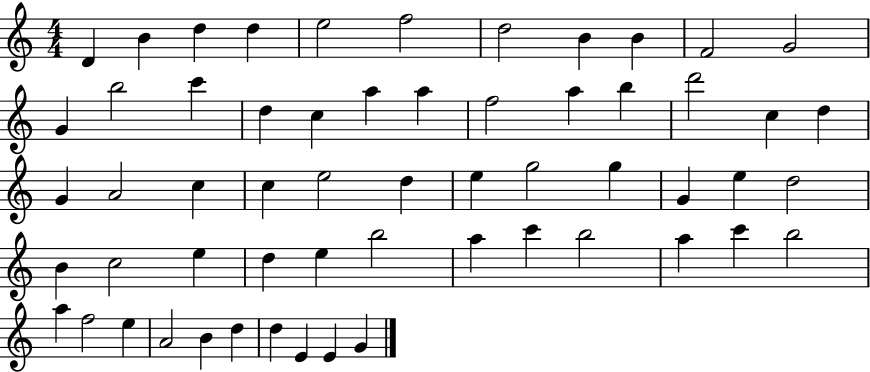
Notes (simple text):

D4/q B4/q D5/q D5/q E5/h F5/h D5/h B4/q B4/q F4/h G4/h G4/q B5/h C6/q D5/q C5/q A5/q A5/q F5/h A5/q B5/q D6/h C5/q D5/q G4/q A4/h C5/q C5/q E5/h D5/q E5/q G5/h G5/q G4/q E5/q D5/h B4/q C5/h E5/q D5/q E5/q B5/h A5/q C6/q B5/h A5/q C6/q B5/h A5/q F5/h E5/q A4/h B4/q D5/q D5/q E4/q E4/q G4/q